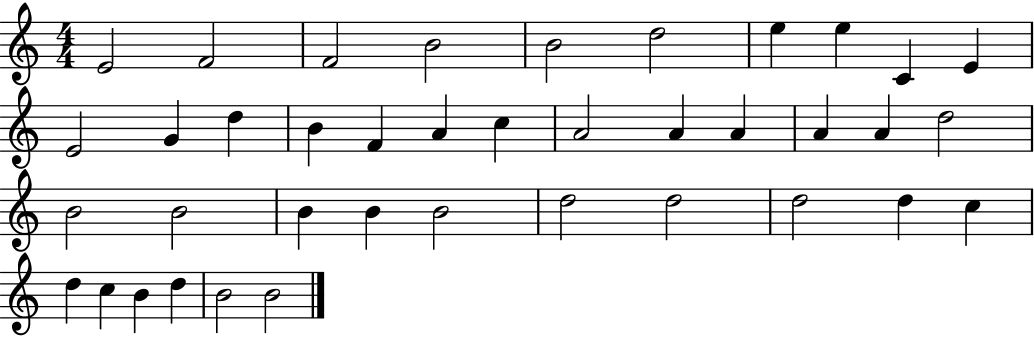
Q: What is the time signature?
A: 4/4